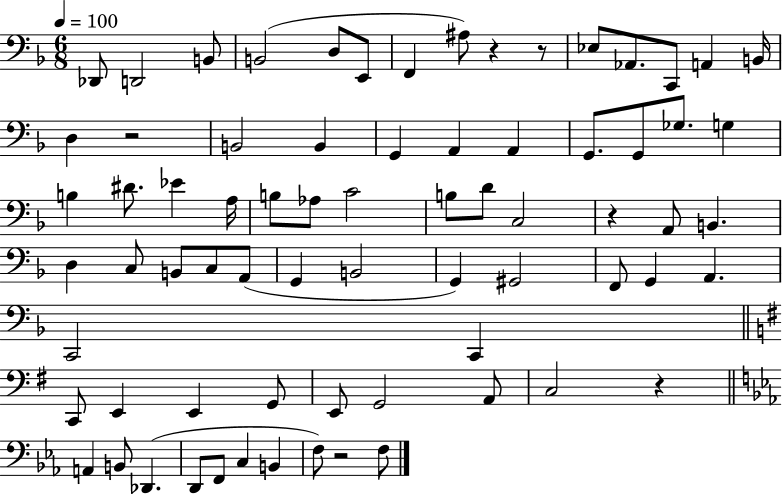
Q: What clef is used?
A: bass